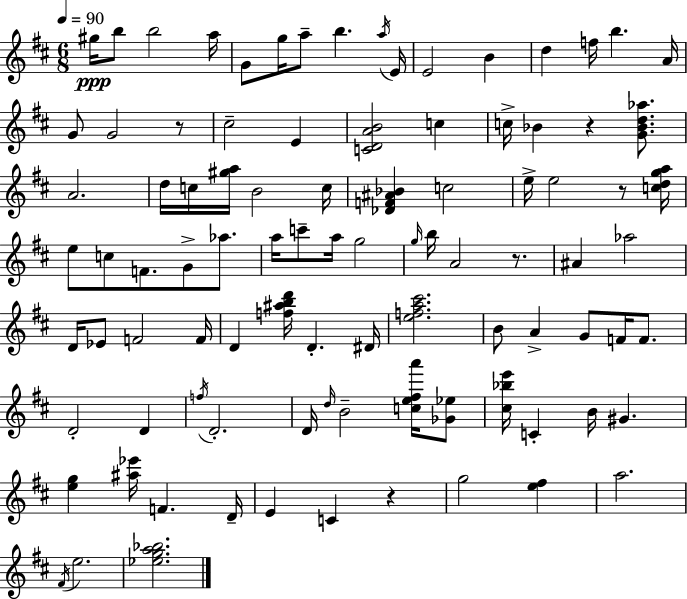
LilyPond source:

{
  \clef treble
  \numericTimeSignature
  \time 6/8
  \key d \major
  \tempo 4 = 90
  gis''16\ppp b''8 b''2 a''16 | g'8 g''16 a''8-- b''4. \acciaccatura { a''16 } e'16 | e'2 b'4 | d''4 f''16 b''4. a'16 | \break g'8 g'2 r8 | cis''2-- e'4 | <c' d' a' b'>2 c''4 | c''16-> bes'4 r4 <g' bes' d'' aes''>8. | \break a'2. | d''16 c''16 <gis'' a''>16 b'2 c''16 | <des' f' ais' bes'>4 c''2 | e''16-> e''2 r8 <c'' d'' g'' a''>16 | \break e''8 c''8 f'8. g'8-> aes''8. | a''16 c'''8-- a''16 g''2 | \grace { g''16 } b''16 a'2 r8. | ais'4 aes''2 | \break d'16 ees'8 f'2 f'16 | d'4 <f'' ais'' b'' d'''>16 d'4.-. dis'16 | <e'' f'' a'' cis'''>2. | b'8 a'4-> g'8 f'16 f'8. | \break d'2-. d'4 | \acciaccatura { f''16 } d'2.-. | d'16 \grace { d''16 } b'2-- <c'' e'' fis'' a'''>16 <ges' ees''>8 | <cis'' bes'' e'''>16 c'4-. b'16 gis'4. | \break <e'' g''>4 <ais'' ees'''>16 f'4. d'16-- | e'4 c'4 r4 | g''2 <e'' fis''>4 | a''2. | \break \acciaccatura { fis'16 } e''2. | <ees'' g'' a'' bes''>2. | \bar "|."
}